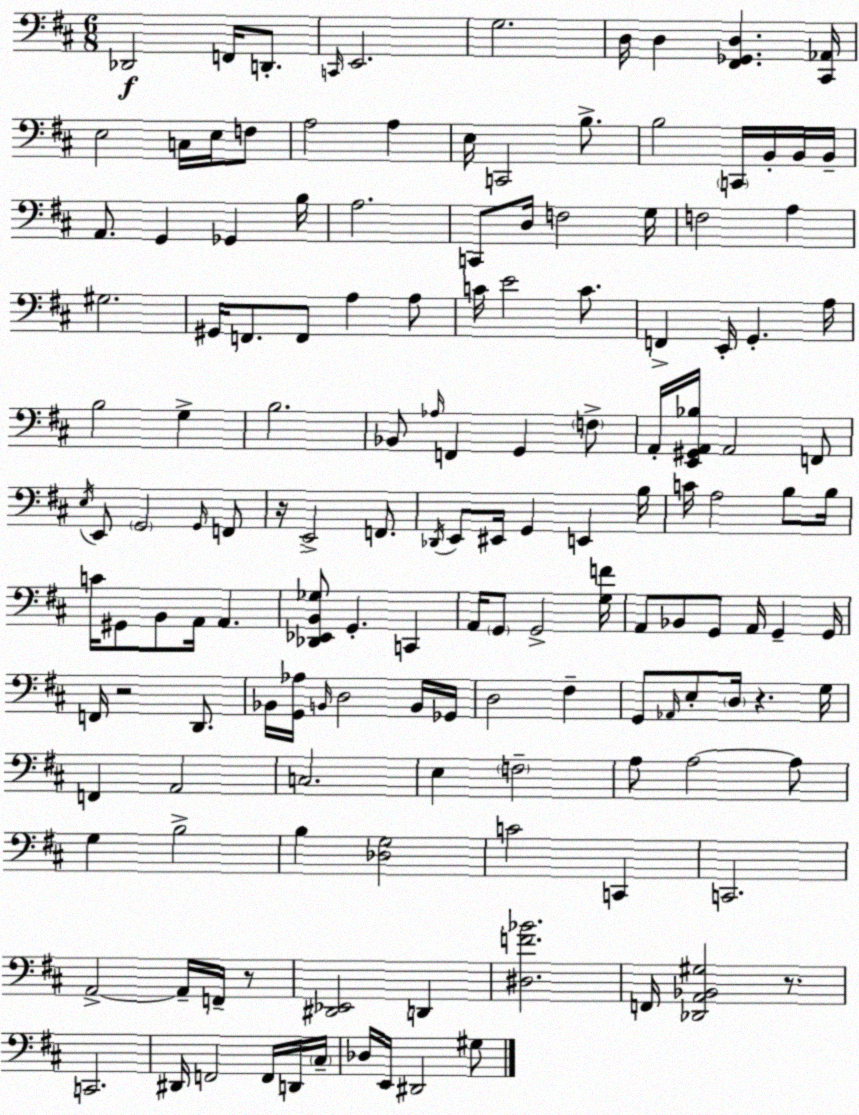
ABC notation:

X:1
T:
M:6/8
L:1/8
K:D clef=bass
!f!_D,,4 =F,,/2 .=D,,3/2 | {=C,,/2} E,,6 | G,6 | D,/2 D,2 [F,,_G,,D,]3 [C,,_A,,]/2 |
E,4 =C,/2 E,/2 =F, | A,4 A,2 | E,/2 =C,,4 !accent!B,3/2 | B,4 =C,,/2 .B,,/2 B,,/2 !tenuto!B,,/2 |
A,,3/2 G,,2 _G,,2 B,/2 | A,6 | =C,, D,/2 =F,4 G,/2 | =F,4 A,2 |
^G,6 | ^G,,/2 =F,,3/2 =F,, A,2 A, | =C/2 E4 =C3/2 | !accent!=F,,2 .E,,/2 .G,,3 A,/2 |
B,4 !accent!G,2 | B,6 | _B,, {_A,/2} =F,,2 G,,2 !accent!=F, | .A,,/2 [E,,^G,,A,,_B,]/2 A,,4 =F,, |
{/E,/2} E,, G,,4 {G,,/2} =F,, | z/2 !accent!E,,4 =F,,3/2 | {/_D,,/2} E,, ^E,,/2 G,,2 =E,,2 B,/2 | =C/2 A,4 B, B,/2 |
=C/2 ^G,, B,, A,,/2 A,,3 | [_D,,_E,,B,,_G,] .=G,,3 =C,,2 | A,,/2 G,, !accent!G,,4 [G,=F]/2 | A,, _B,, G,, A,,/2 !tenuto!G,,2 G,,/2 |
=F,,/2 z4 D,,3/2 | _B,,/2 [G,,_A,]/2 {=B,,/2} D,4 =B,,/2 _G,,/2 | D,4 !tenuto!F,2 | G,, {_A,,/2} .E, D,/2 z3 G,/2 |
=F,,2 A,,4 | =C,6 | E,2 !tenuto!=F,4 | A, A,4- A, |
G,2 !accent!B,4 | B,2 [_D,G,]4 | =C4 =C,,2 | =C,,6 |
!accent!A,,4- !tenuto!A,,/2 !tenuto!=F,,/2 z | [^D,,_E,,]4 =D,,2 | [^D,=F_B]6 | =F,,/2 [_D,,A,,_B,,^G,]4 z3/2 |
=C,,6 | ^D,,/2 =F,,4 =F,,/2 =D,,/2 !tenuto!C,/2 | _D,/2 E,,/2 ^D,,4 ^G, |]